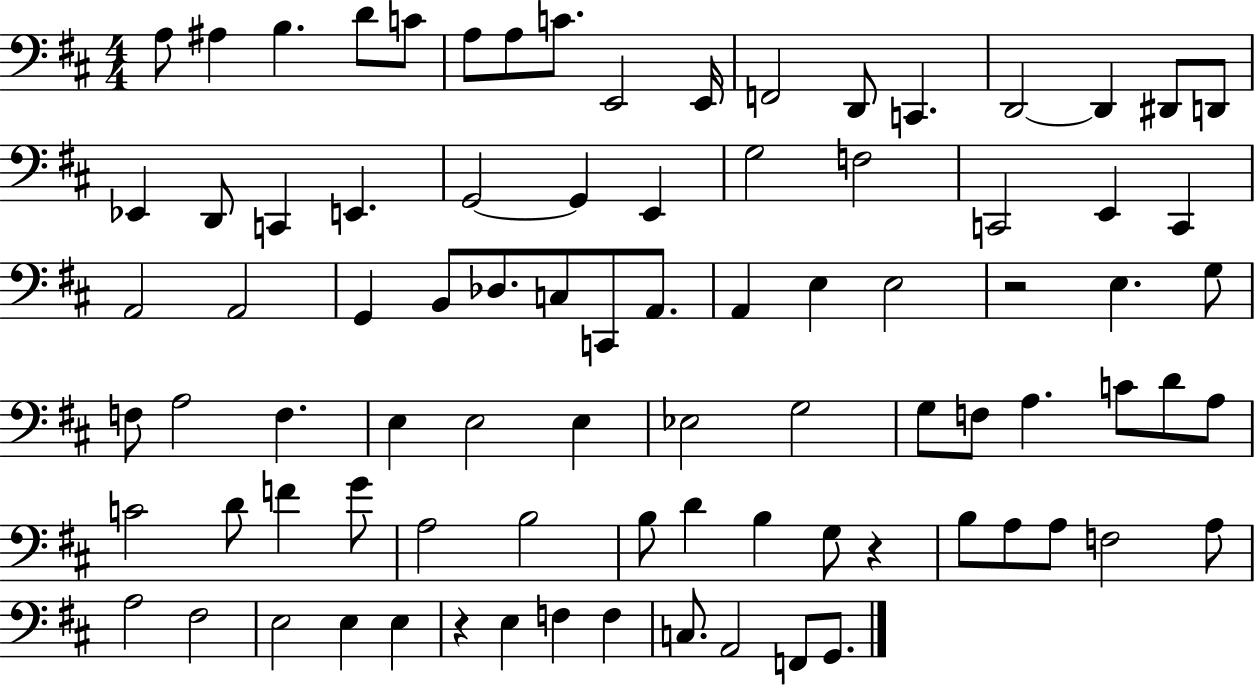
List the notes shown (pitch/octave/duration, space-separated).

A3/e A#3/q B3/q. D4/e C4/e A3/e A3/e C4/e. E2/h E2/s F2/h D2/e C2/q. D2/h D2/q D#2/e D2/e Eb2/q D2/e C2/q E2/q. G2/h G2/q E2/q G3/h F3/h C2/h E2/q C2/q A2/h A2/h G2/q B2/e Db3/e. C3/e C2/e A2/e. A2/q E3/q E3/h R/h E3/q. G3/e F3/e A3/h F3/q. E3/q E3/h E3/q Eb3/h G3/h G3/e F3/e A3/q. C4/e D4/e A3/e C4/h D4/e F4/q G4/e A3/h B3/h B3/e D4/q B3/q G3/e R/q B3/e A3/e A3/e F3/h A3/e A3/h F#3/h E3/h E3/q E3/q R/q E3/q F3/q F3/q C3/e. A2/h F2/e G2/e.